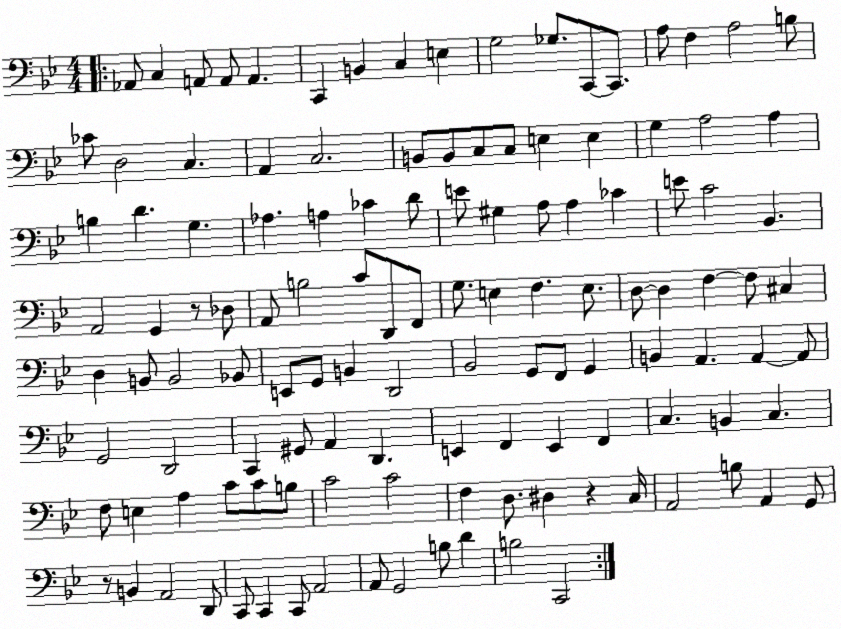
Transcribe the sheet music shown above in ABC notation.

X:1
T:
M:4/4
L:1/8
K:Bb clef=bass
|: _A,, C,2 =A,, =A,, =A,,3 | C,,2 =B,,2 C,2 =E,2 | G,4 _G,3/2 C,,- C,,3/2 | A, F,2 A,4 =B, |
_C D,4 =C,3 | A,,2 C,6 | =B,, =B,, C, C, =E,2 =E,2 | G,2 A,4 A,2 |
=B,2 D3 G,3 | _A,3 =A,2 _C2 D | =E ^G,2 A, A,2 _C2 | =E C4 B,,3 |
A,,4 G,,2 z _D, | A,, =B,4 C D,, F,, | G,3/2 =E,2 F,3 =E,3/2 | D,- D,2 F,2- F, ^C,2 |
D,2 =B,, =B,,4 _B,, | =E,, G,, =B,,2 D,,4 | B,,4 G,, F,, G,,2 | =B,,2 A,,3 A,,2- A,, |
G,,4 D,,4 | C,,2 ^G,, A,,2 D,,3 | =E,,2 F,,2 =E,,2 F,,2 | C,3 =B,,2 C,3 |
F, =E,2 A,2 C C =B, | C4 C4 | F,2 D,3/2 ^D,2 z2 C,/2 | A,,4 =B, A,,2 G,, |
z =B,,2 A,,4 D,, | C,, C,,2 C,, A,,4 | A,, G,,4 =B, D2 | =B,4 C,,4 :|